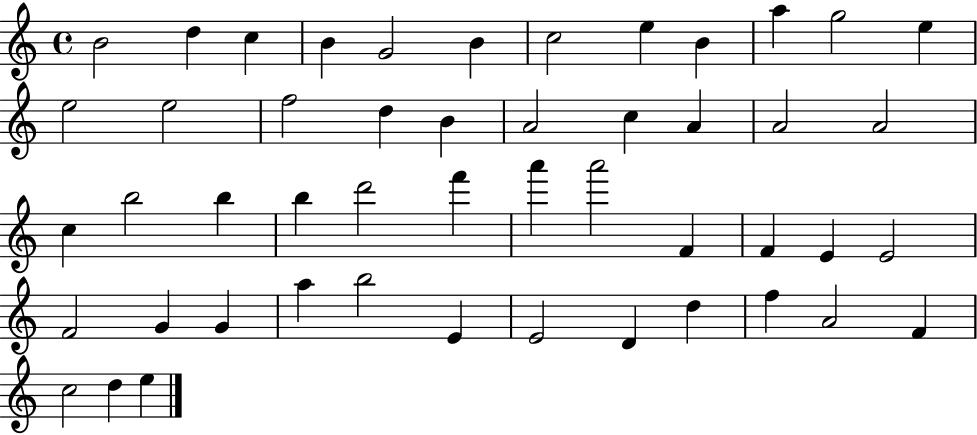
{
  \clef treble
  \time 4/4
  \defaultTimeSignature
  \key c \major
  b'2 d''4 c''4 | b'4 g'2 b'4 | c''2 e''4 b'4 | a''4 g''2 e''4 | \break e''2 e''2 | f''2 d''4 b'4 | a'2 c''4 a'4 | a'2 a'2 | \break c''4 b''2 b''4 | b''4 d'''2 f'''4 | a'''4 a'''2 f'4 | f'4 e'4 e'2 | \break f'2 g'4 g'4 | a''4 b''2 e'4 | e'2 d'4 d''4 | f''4 a'2 f'4 | \break c''2 d''4 e''4 | \bar "|."
}